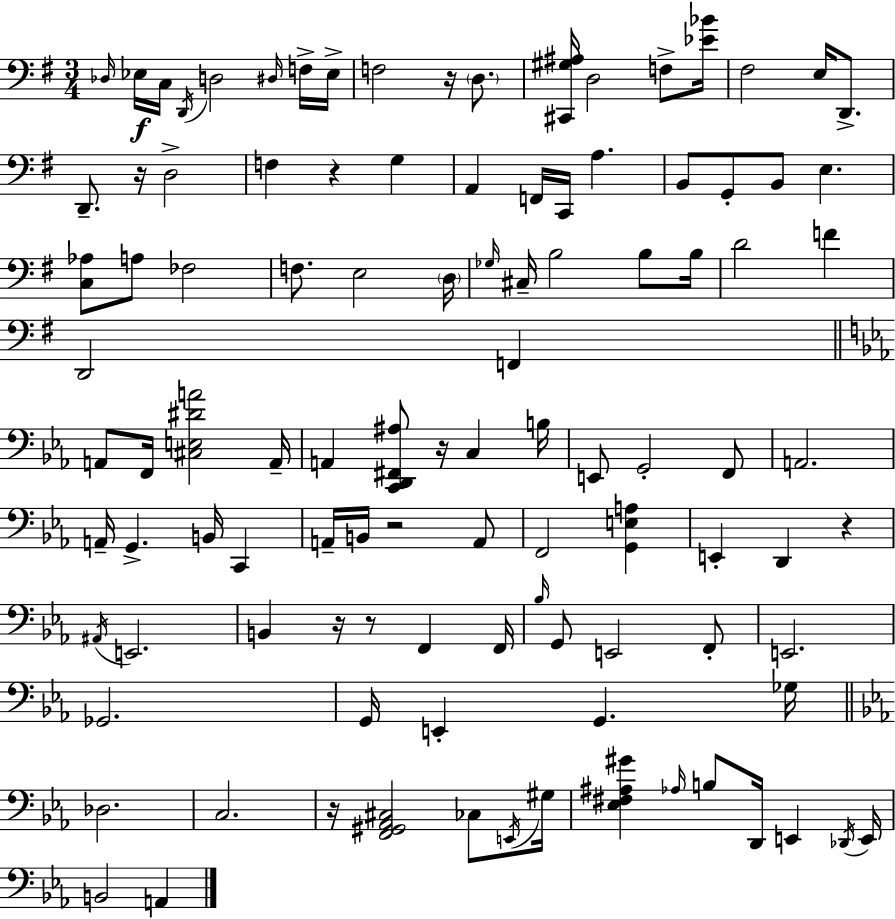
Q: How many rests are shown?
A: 9